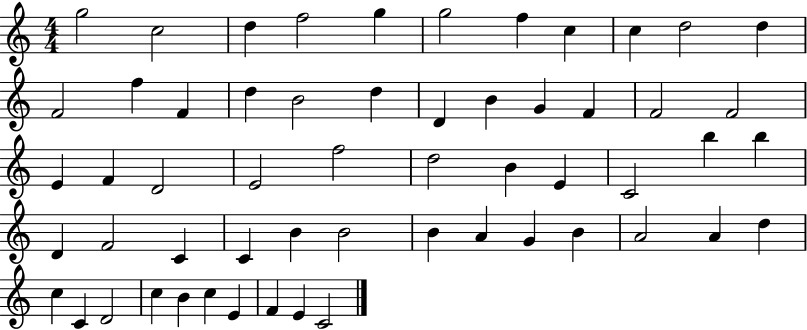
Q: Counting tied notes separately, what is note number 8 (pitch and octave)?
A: C5